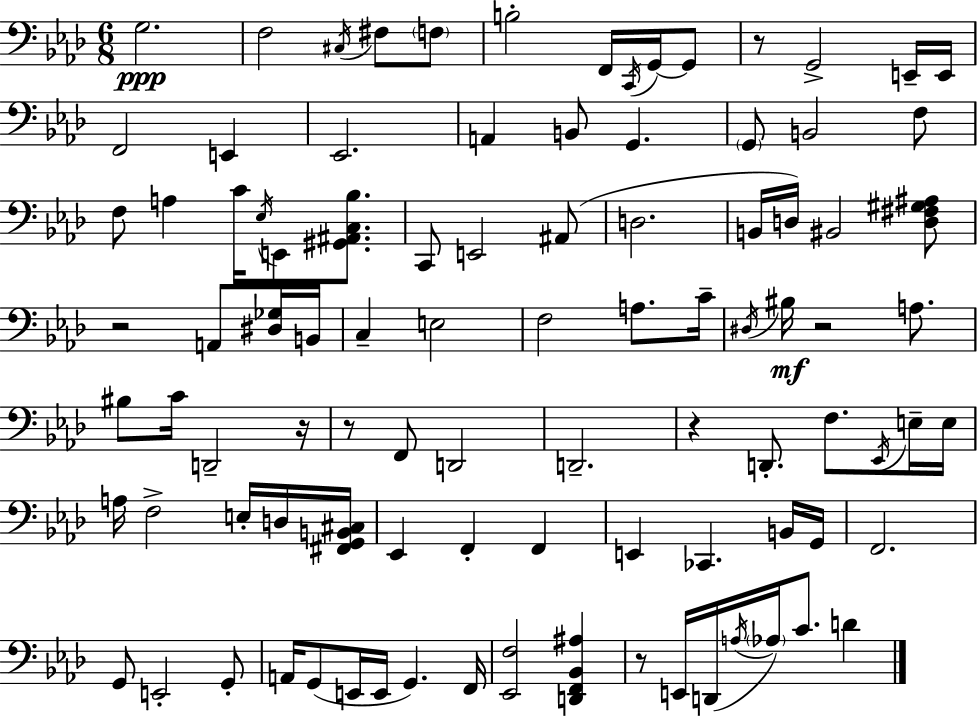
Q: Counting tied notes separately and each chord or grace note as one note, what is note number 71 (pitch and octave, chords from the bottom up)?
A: F2